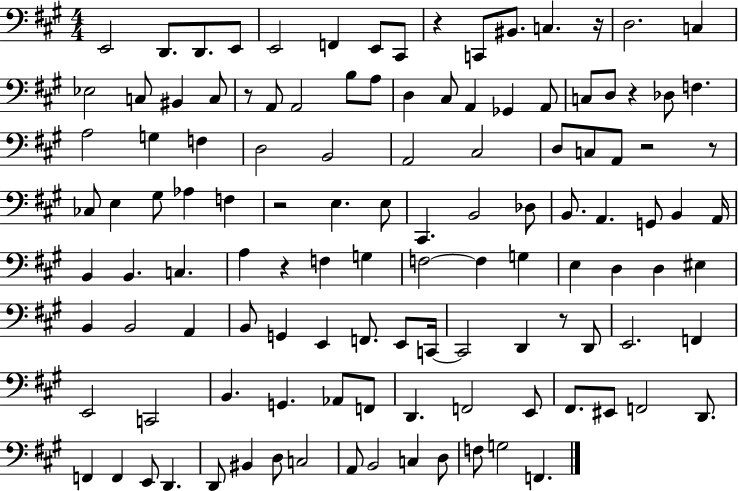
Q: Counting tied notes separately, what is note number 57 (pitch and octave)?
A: B2